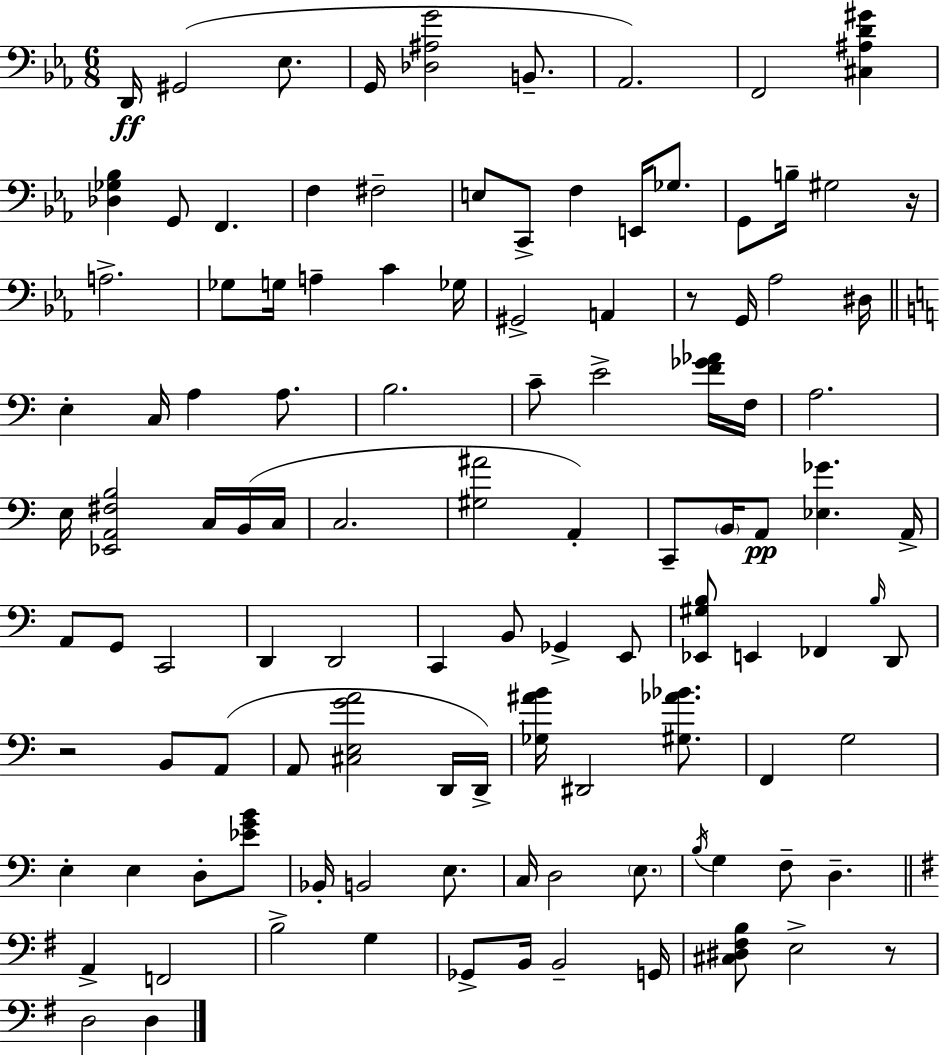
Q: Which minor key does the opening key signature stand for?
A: C minor